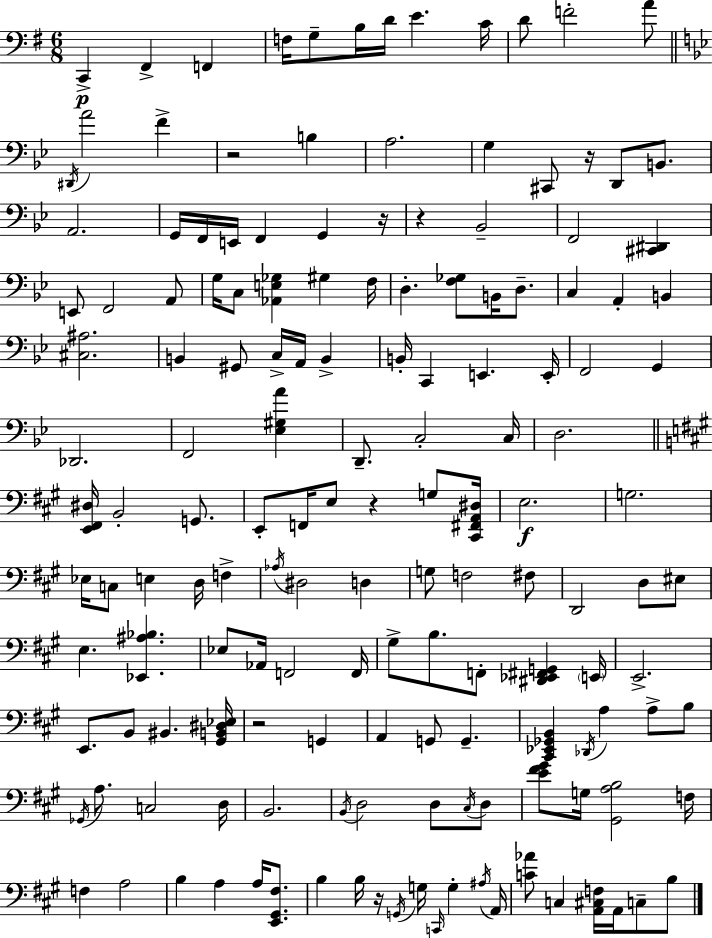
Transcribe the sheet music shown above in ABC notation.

X:1
T:
M:6/8
L:1/8
K:G clef=bass
!p!!accent!C,,2 !accent!F,,2 =F,,2 | =F,/2 !tenuto!G, B,/2 D/2 E3 C/2 | D .=F4 A ||
K:Bb clef=bass
{/^D,,/2} A4 !accent!F2 | z4 =B,2 | A,6 | G,2 ^C,, z/2 D,, =B,,3/2 |
A,,6 | G,,/2 F,,/2 =E,,/2 F,,2 G,,2 z/2 | z2 !tenuto!B,,4 | F,,4 [^C,,^D,,]2 |
=E,, F,,4 A,, | G,/2 C, [_A,,=E,_G,]2 ^G,2 F,/2 | .D,3 [F,_G,] =B,,/2 !tenuto!D,3/2 | C,2 .A,,2 =B,,2 |
[^C,^A,]6 | =B,,2 ^G,, !accent!C,/2 A,,/2 !accent!=B,,2 | .=B,,/2 C,,2 =E,,3 .=E,,/2 | F,,4 G,,2 |
_D,,6 | F,,4 [E,^G,A]2 | !tenuto!D,,3/2 .C,4 C,/2 | D,6 ||
K:A clef=bass
[E,,F,,^D,]/2 .B,,4 =G,,3/2 | .E,, =F,,/2 E, z2 =G, [C,,^F,,A,,^D,]/2 | !f!E,6 | =G,6 |
_E,/2 =C, =E,2 D,/2 !accent!=F,2 | {/_A,/2} ^D,4 =D,2 | =G, =F,4 ^F, | D,,4 D, ^E, |
E,3 [_E,,^A,_B,]3 | _E, _A,,/2 =F,,4 =F,,/2 | !accent!G, B,3/2 .=F,, [^D,,_E,,^F,,=G,,]2 =E,,/2 | !accent!E,,6 |
E,,3/2 B,, ^B,,3 [G,,=B,,^D,_E,]/2 | z4 =G,,2 | A,,2 =G,, !tenuto!=G,,3 | [C,,_E,,_G,,B,,]2 {/_D,,/2} A,2 !accent!A, B, |
{/_G,,/2} A,3/2 =C,4 D,/2 | B,,6 | {/B,,/2} D,4 D, {/C,/2} D, | [EFG] =G,/2 [^G,,A,B,]4 =F,/2 |
=F,2 A,4 | B,2 A,2 A,/2 [E,,G,,F,]3/2 | B,2 B,/2 z/2 {/=G,,/2} =G,/2 {=C,,/2} .=G,2 {/^A,/2} =A,,/2 | [=C_A] =C,2 [=A,,^C,=F,]/2 =A,,/2 !tenuto!=C, B, |]